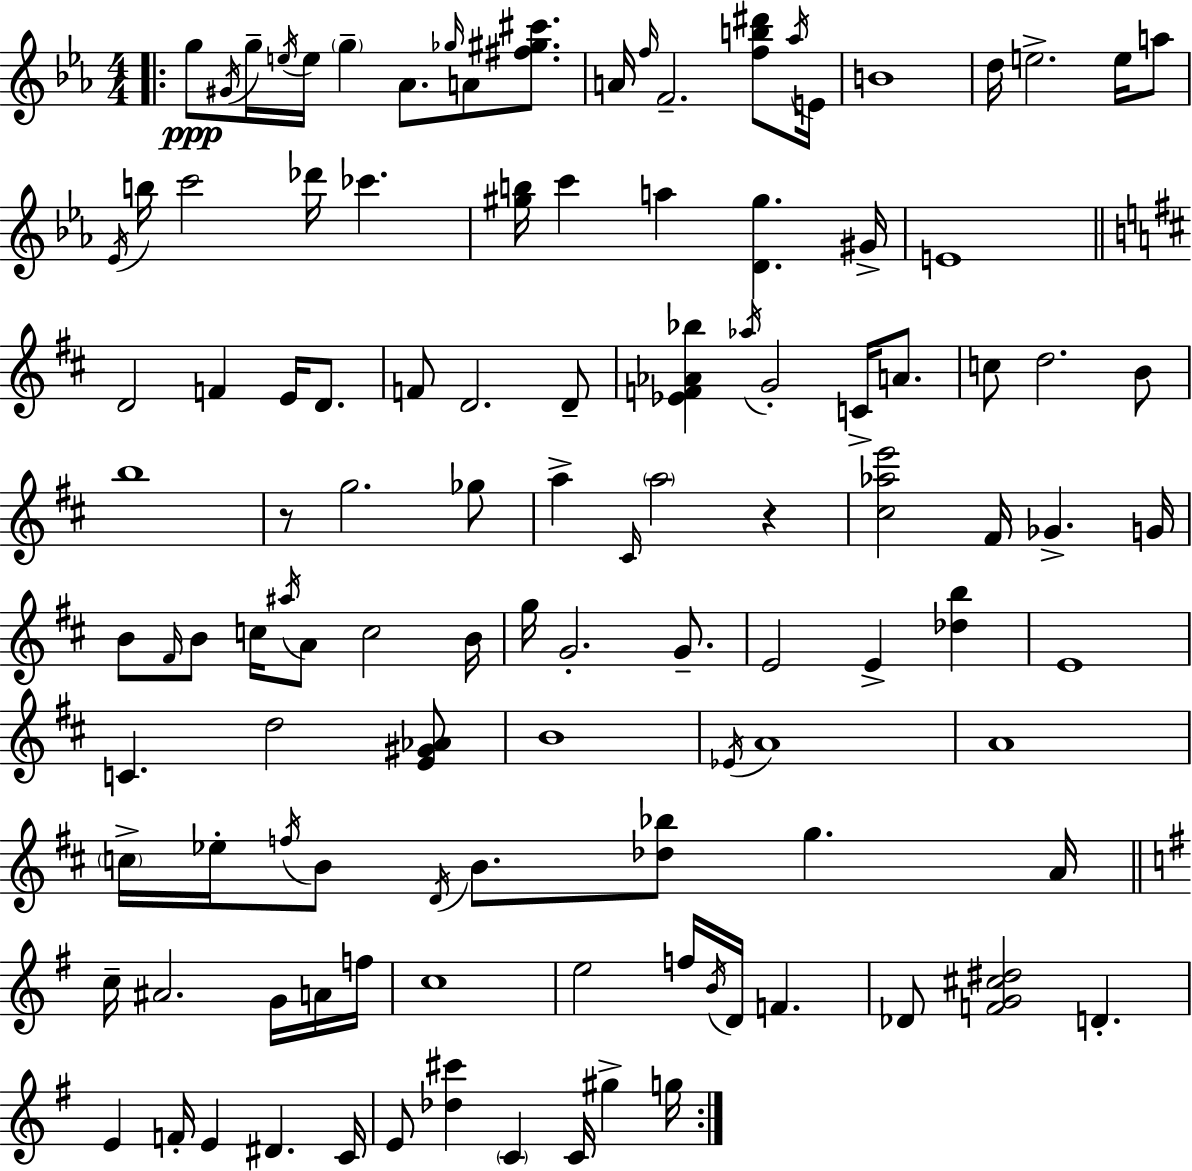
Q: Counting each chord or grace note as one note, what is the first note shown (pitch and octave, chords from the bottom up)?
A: G5